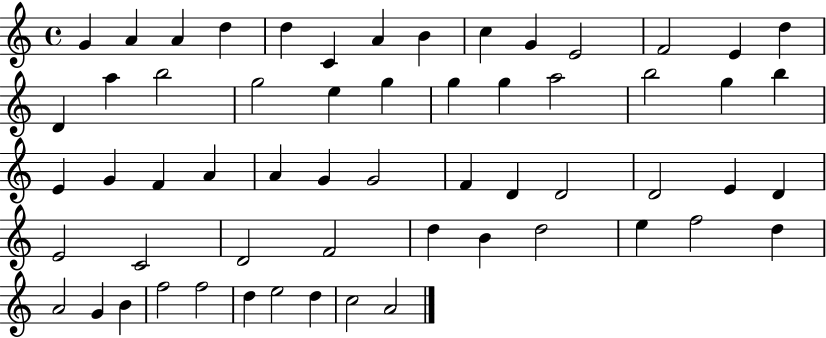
X:1
T:
M:C
L:1/8
K:C
G2 A2 A2 d2 | d2 C2 A2 B2 | c2 G2 E4 | F4 E2 d2 |
D2 a2 b4 | g4 e2 g2 | g2 g2 a4 | b4 g2 b2 |
E2 G2 F2 A2 | A2 G2 G4 | F2 D2 D4 | D4 E2 D2 |
E4 C4 | D4 F4 | d2 B2 d4 | e2 f4 d2 |
A4 G2 B2 | f4 f4 | d2 e4 d2 | c4 A4 |]